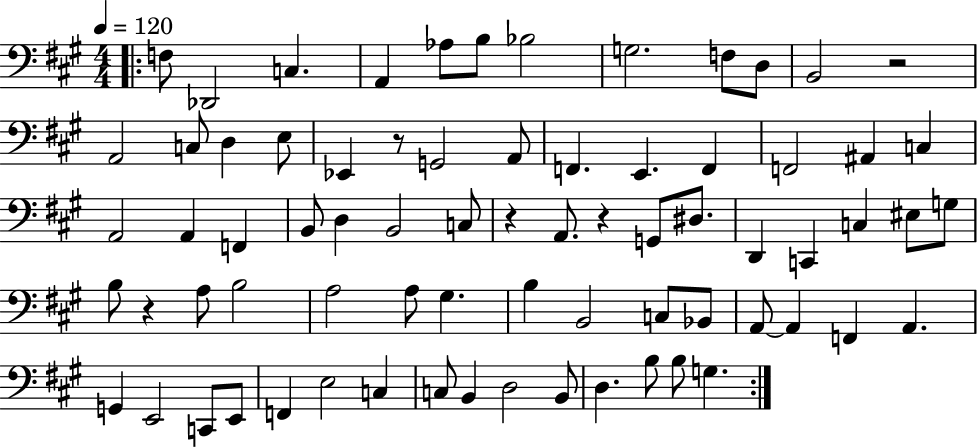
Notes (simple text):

F3/e Db2/h C3/q. A2/q Ab3/e B3/e Bb3/h G3/h. F3/e D3/e B2/h R/h A2/h C3/e D3/q E3/e Eb2/q R/e G2/h A2/e F2/q. E2/q. F2/q F2/h A#2/q C3/q A2/h A2/q F2/q B2/e D3/q B2/h C3/e R/q A2/e. R/q G2/e D#3/e. D2/q C2/q C3/q E#3/e G3/e B3/e R/q A3/e B3/h A3/h A3/e G#3/q. B3/q B2/h C3/e Bb2/e A2/e A2/q F2/q A2/q. G2/q E2/h C2/e E2/e F2/q E3/h C3/q C3/e B2/q D3/h B2/e D3/q. B3/e B3/e G3/q.